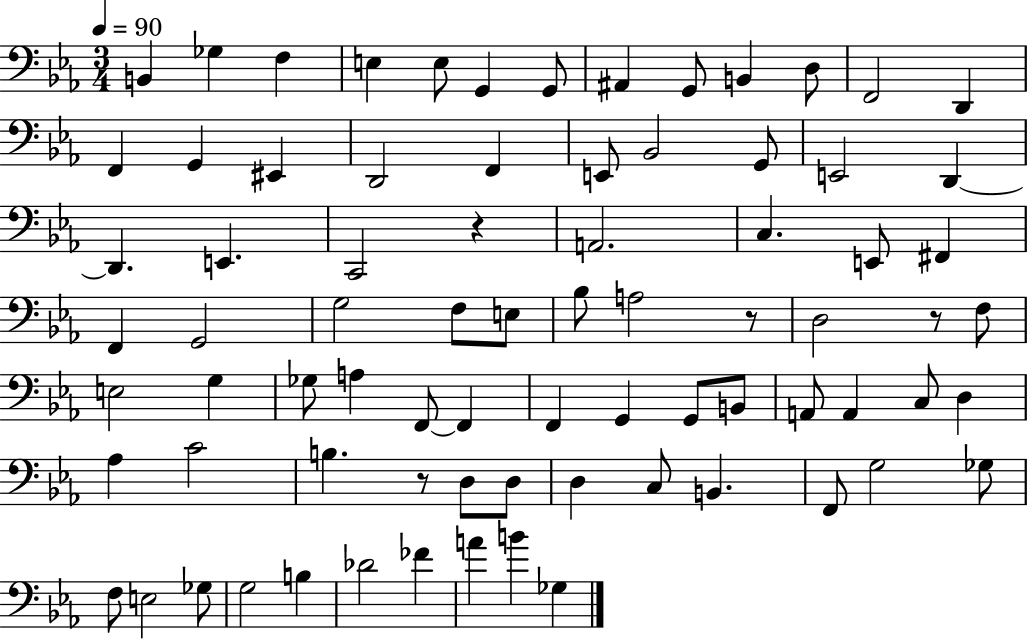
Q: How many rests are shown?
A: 4